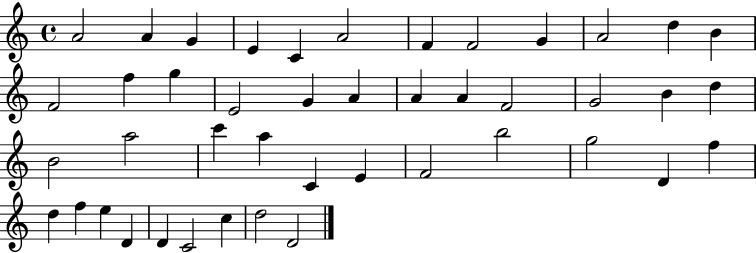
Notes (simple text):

A4/h A4/q G4/q E4/q C4/q A4/h F4/q F4/h G4/q A4/h D5/q B4/q F4/h F5/q G5/q E4/h G4/q A4/q A4/q A4/q F4/h G4/h B4/q D5/q B4/h A5/h C6/q A5/q C4/q E4/q F4/h B5/h G5/h D4/q F5/q D5/q F5/q E5/q D4/q D4/q C4/h C5/q D5/h D4/h